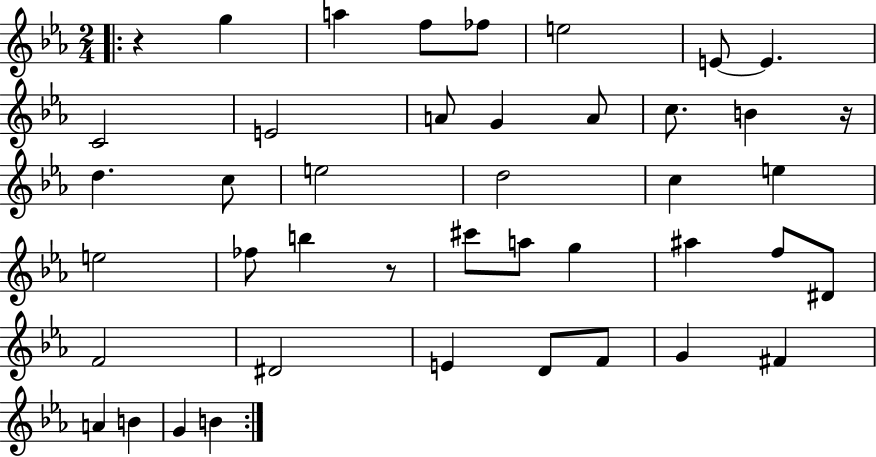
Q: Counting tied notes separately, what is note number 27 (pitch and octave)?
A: A#5